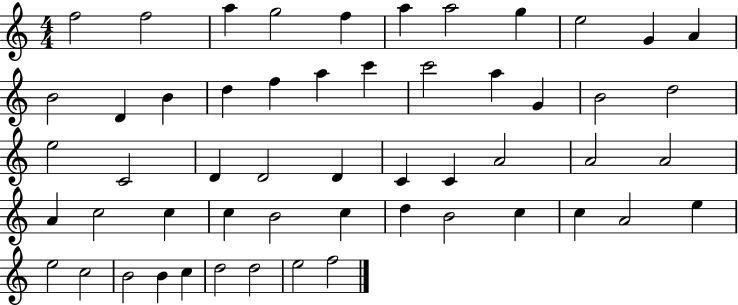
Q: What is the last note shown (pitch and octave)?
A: F5